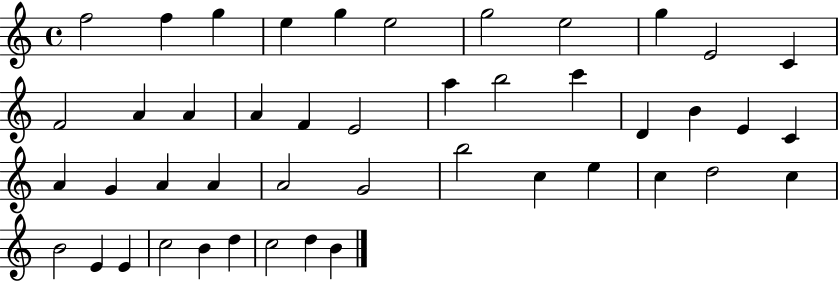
{
  \clef treble
  \time 4/4
  \defaultTimeSignature
  \key c \major
  f''2 f''4 g''4 | e''4 g''4 e''2 | g''2 e''2 | g''4 e'2 c'4 | \break f'2 a'4 a'4 | a'4 f'4 e'2 | a''4 b''2 c'''4 | d'4 b'4 e'4 c'4 | \break a'4 g'4 a'4 a'4 | a'2 g'2 | b''2 c''4 e''4 | c''4 d''2 c''4 | \break b'2 e'4 e'4 | c''2 b'4 d''4 | c''2 d''4 b'4 | \bar "|."
}